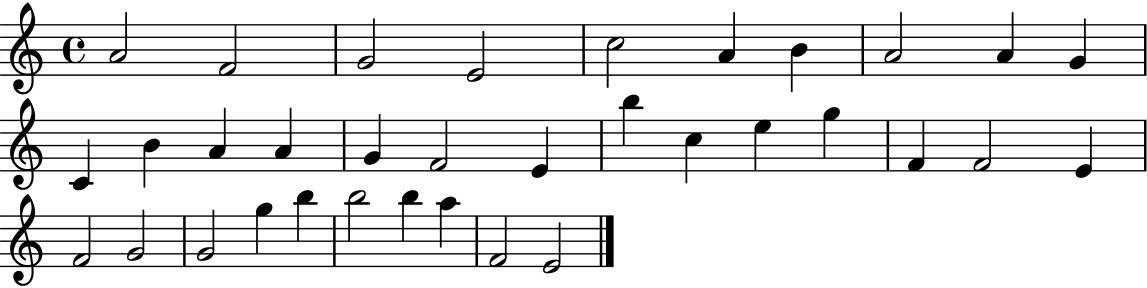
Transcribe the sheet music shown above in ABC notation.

X:1
T:
M:C
L:1/8
K:C
A4 F4 | G4 E4 | c4 A2 B2 | A4 A2 G2 |
C2 B2 A2 A2 | G2 F4 E2 | b2 c2 e2 g2 | F2 F4 E2 |
F4 G4 | G4 g2 b2 | b4 b2 a2 | F4 E4 |]